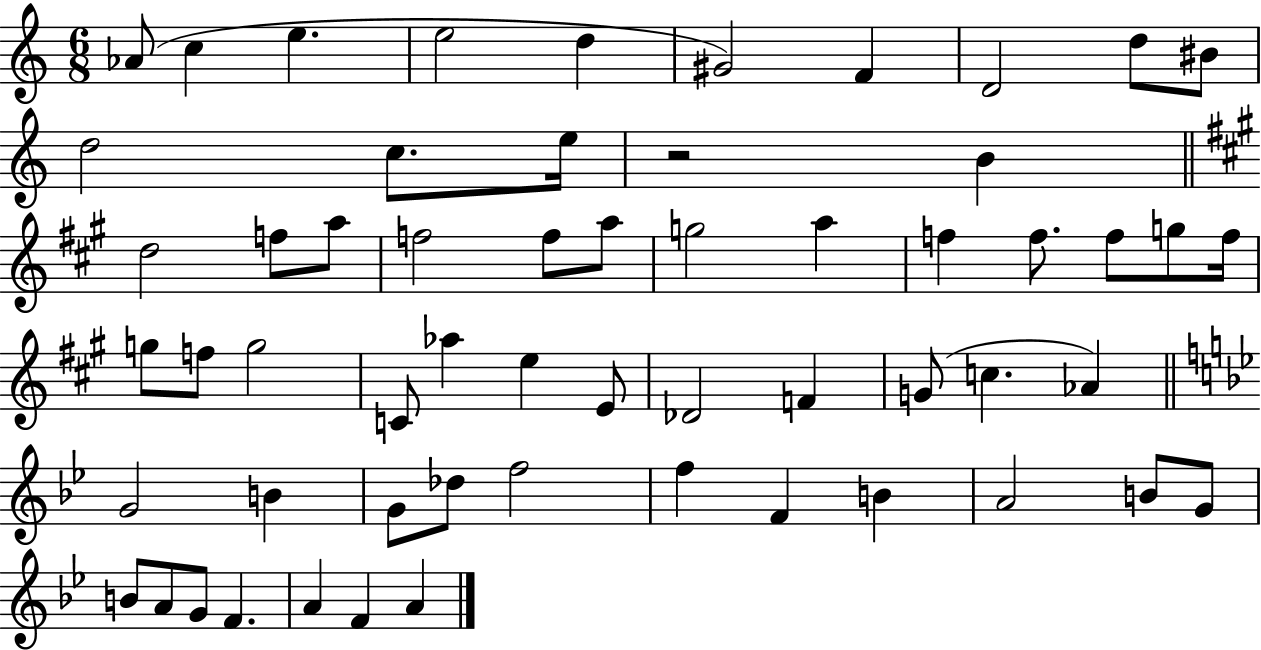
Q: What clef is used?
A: treble